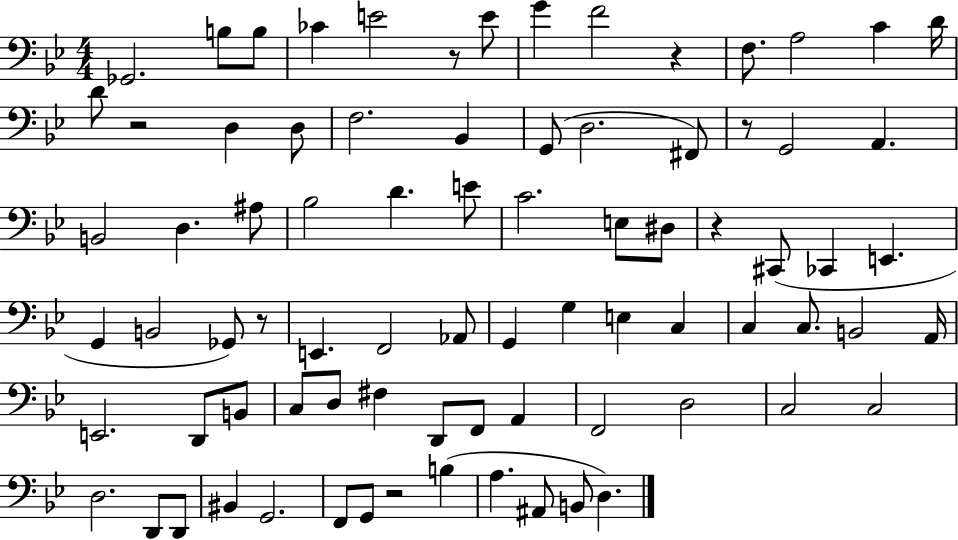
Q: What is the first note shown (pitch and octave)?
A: Gb2